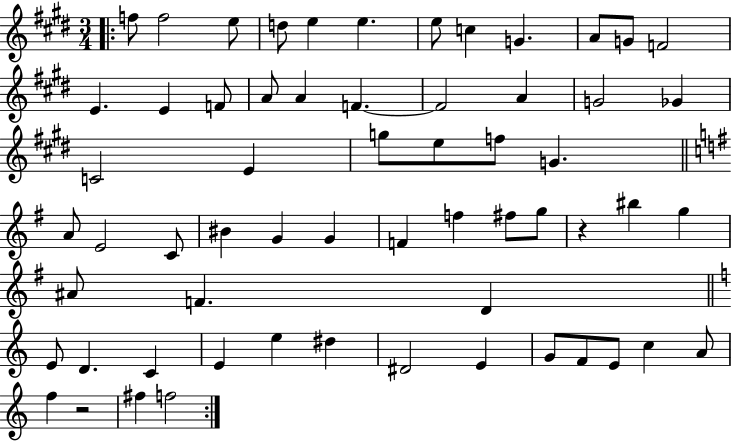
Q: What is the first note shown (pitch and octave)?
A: F5